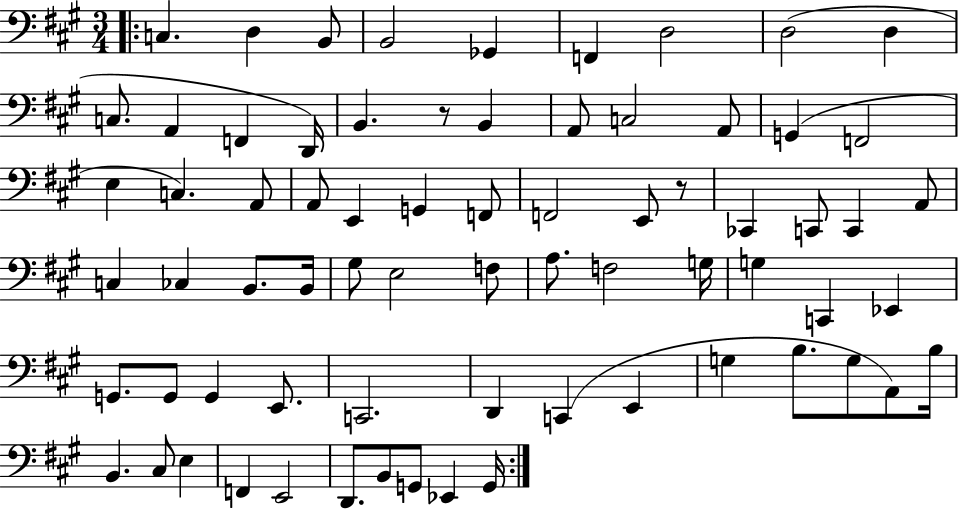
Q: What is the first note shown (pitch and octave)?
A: C3